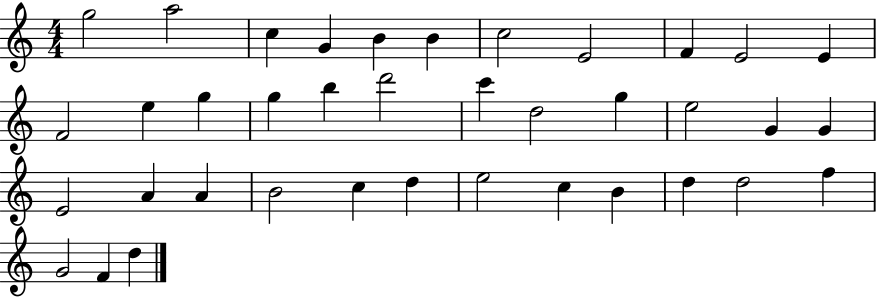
{
  \clef treble
  \numericTimeSignature
  \time 4/4
  \key c \major
  g''2 a''2 | c''4 g'4 b'4 b'4 | c''2 e'2 | f'4 e'2 e'4 | \break f'2 e''4 g''4 | g''4 b''4 d'''2 | c'''4 d''2 g''4 | e''2 g'4 g'4 | \break e'2 a'4 a'4 | b'2 c''4 d''4 | e''2 c''4 b'4 | d''4 d''2 f''4 | \break g'2 f'4 d''4 | \bar "|."
}